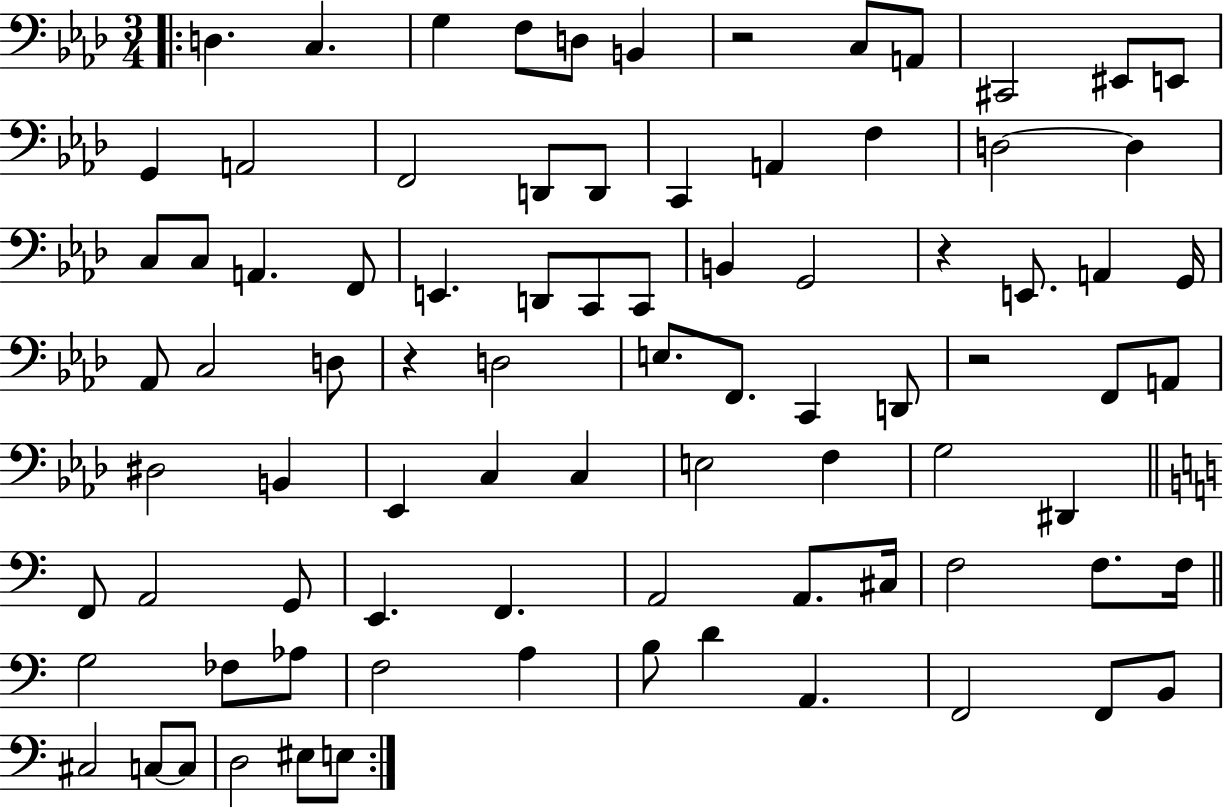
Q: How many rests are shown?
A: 4